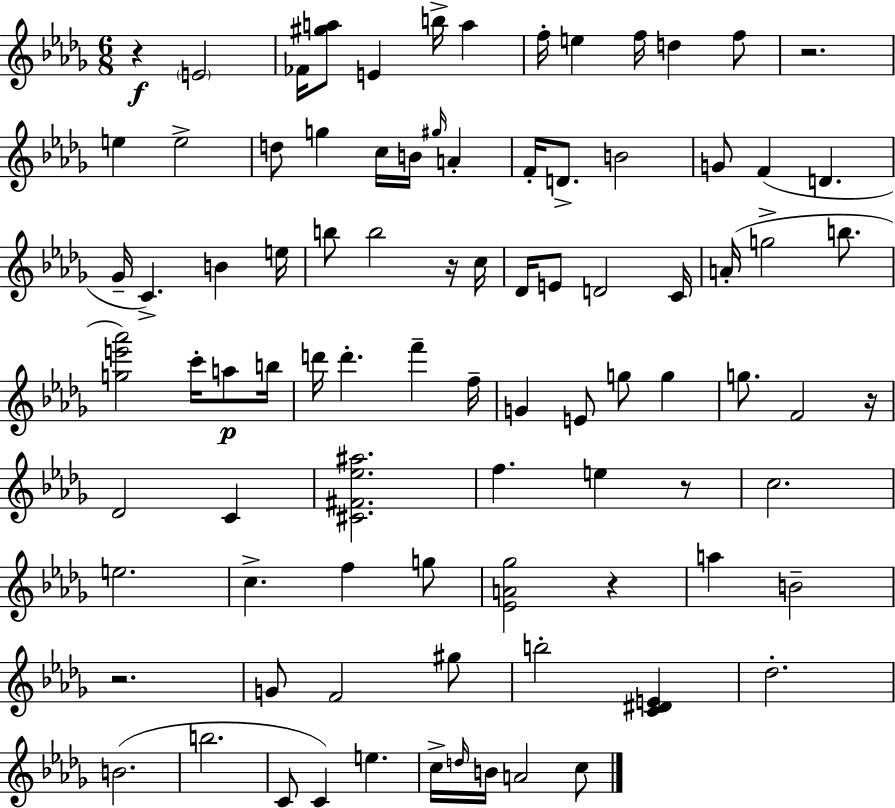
R/q E4/h Fb4/s [G#5,A5]/e E4/q B5/s A5/q F5/s E5/q F5/s D5/q F5/e R/h. E5/q E5/h D5/e G5/q C5/s B4/s {G#5/s} A4/q F4/s D4/e. B4/h G4/e F4/q D4/q. Gb4/s C4/q. B4/q E5/s B5/e B5/h R/s C5/s Db4/s E4/e D4/h C4/s A4/s G5/h B5/e. [G5,E6,Ab6]/h C6/s A5/e B5/s D6/s D6/q. F6/q F5/s G4/q E4/e G5/e G5/q G5/e. F4/h R/s Db4/h C4/q [C#4,F#4,Eb5,A#5]/h. F5/q. E5/q R/e C5/h. E5/h. C5/q. F5/q G5/e [Eb4,A4,Gb5]/h R/q A5/q B4/h R/h. G4/e F4/h G#5/e B5/h [C4,D#4,E4]/q Db5/h. B4/h. B5/h. C4/e C4/q E5/q. C5/s {D5/s} B4/s A4/h C5/e